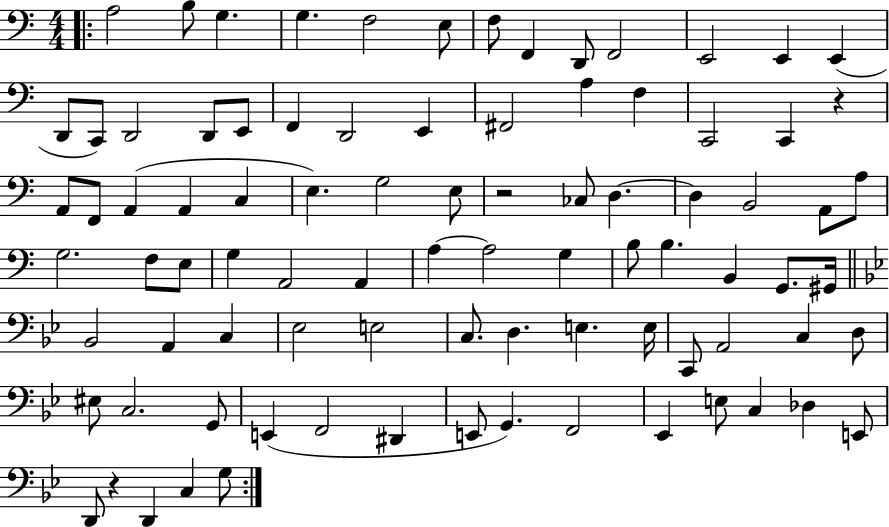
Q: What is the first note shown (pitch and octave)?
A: A3